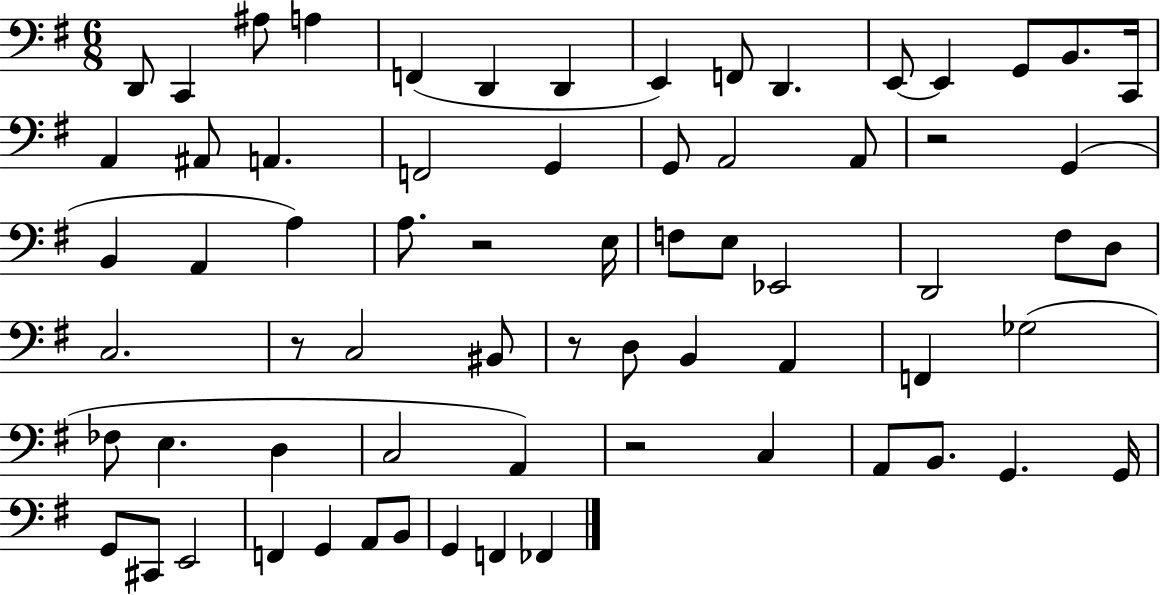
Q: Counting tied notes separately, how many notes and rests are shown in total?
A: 68